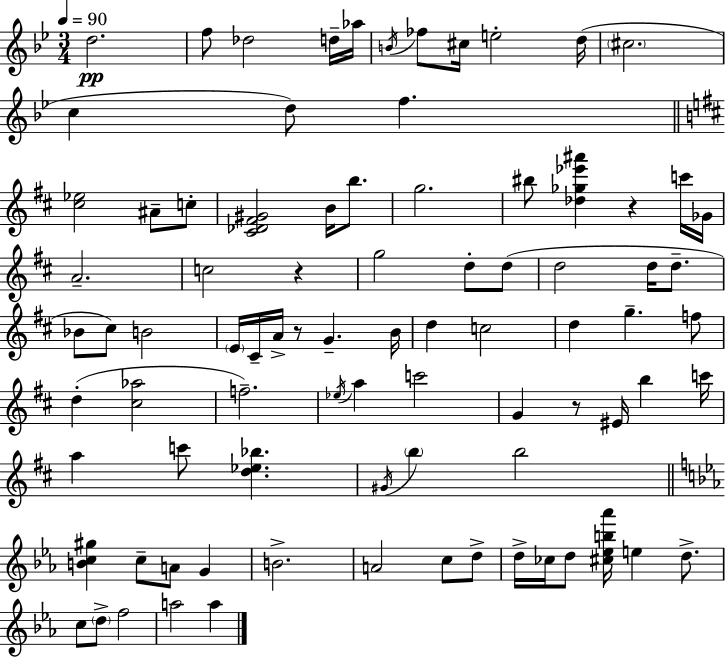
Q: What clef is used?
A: treble